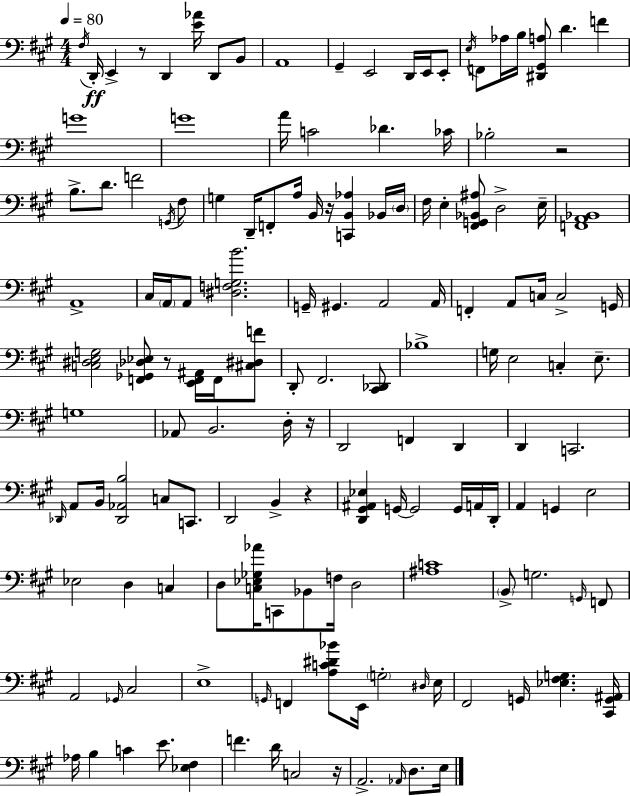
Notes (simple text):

{F#3/s} D2/s E2/q R/e D2/q [E4,Ab4]/s D2/e B2/e A2/w G#2/q E2/h D2/s E2/s E2/e {E3/s} F2/e Ab3/s B3/s [D#2,G#2,A3]/e D4/q. F4/q G4/w G4/w A4/s C4/h Db4/q. Cb4/s Bb3/h R/h B3/e. D4/e. F4/h {G2/s} F#3/e G3/q D2/s F2/e A3/s B2/s R/s [C2,B2,Ab3]/q Bb2/s D3/s F#3/s E3/q [F#2,G2,Bb2,A#3]/e D3/h E3/s [F2,A2,Bb2]/w A2/w C#3/s A2/s A2/e [D#3,F3,G3,B4]/h. G2/s G#2/q. A2/h A2/s F2/q A2/e C3/s C3/h G2/s [C3,D#3,E3,G3]/h [F2,Gb2,Db3,Eb3]/e R/e [E2,F2,A#2]/s F2/s [C#3,D#3,F4]/e D2/e F#2/h. [C#2,Db2]/e Bb3/w G3/s E3/h C3/q E3/e. G3/w Ab2/e B2/h. D3/s R/s D2/h F2/q D2/q D2/q C2/h. {Db2/s} A2/e B2/s [Db2,Ab2,B3]/h C3/e C2/e. D2/h B2/q R/q [D2,G#2,A#2,Eb3]/q G2/s G2/h G2/s A2/s D2/s A2/q G2/q E3/h Eb3/h D3/q C3/q D3/e [C3,Eb3,Gb3,Ab4]/s C2/e Bb2/e F3/s D3/h [A#3,C4]/w B2/e G3/h. {G2/s} F2/e A2/h {Gb2/s} C#3/h E3/w {G2/s} F2/q [A3,C4,D#4,Bb4]/e E2/s G3/h {D#3/s} E3/s F#2/h G2/s [Eb3,F#3,G3]/q. [C#2,G2,A#2]/s Ab3/s B3/q C4/q E4/e. [Eb3,F#3]/q F4/q. D4/s C3/h R/s A2/h. {Ab2/s} D3/e. E3/s